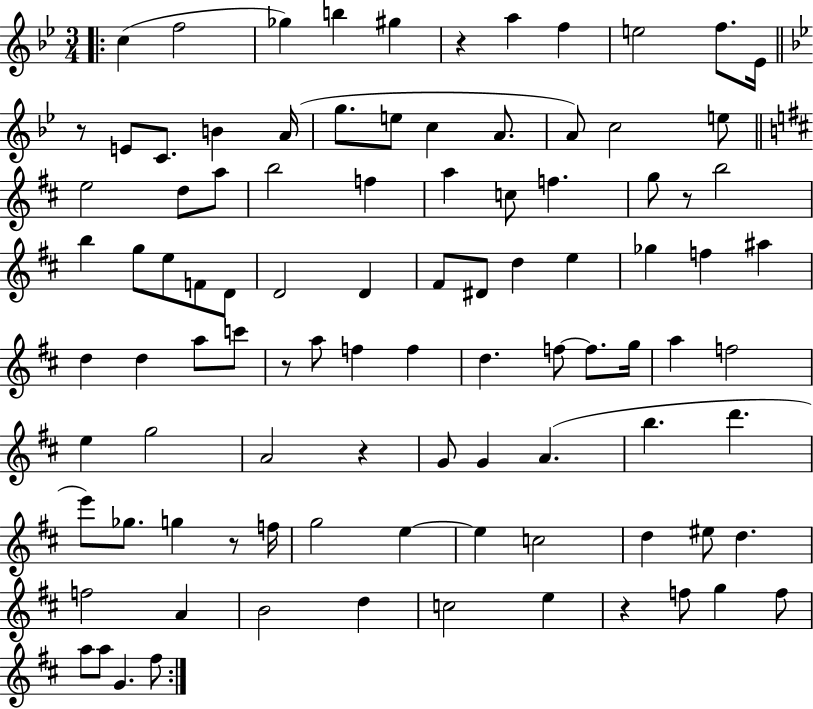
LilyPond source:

{
  \clef treble
  \numericTimeSignature
  \time 3/4
  \key bes \major
  \repeat volta 2 { \bar ".|:" c''4( f''2 | ges''4) b''4 gis''4 | r4 a''4 f''4 | e''2 f''8. ees'16 | \break \bar "||" \break \key g \minor r8 e'8 c'8. b'4 a'16( | g''8. e''8 c''4 a'8. | a'8) c''2 e''8 | \bar "||" \break \key b \minor e''2 d''8 a''8 | b''2 f''4 | a''4 c''8 f''4. | g''8 r8 b''2 | \break b''4 g''8 e''8 f'8 d'8 | d'2 d'4 | fis'8 dis'8 d''4 e''4 | ges''4 f''4 ais''4 | \break d''4 d''4 a''8 c'''8 | r8 a''8 f''4 f''4 | d''4. f''8~ f''8. g''16 | a''4 f''2 | \break e''4 g''2 | a'2 r4 | g'8 g'4 a'4.( | b''4. d'''4. | \break e'''8) ges''8. g''4 r8 f''16 | g''2 e''4~ | e''4 c''2 | d''4 eis''8 d''4. | \break f''2 a'4 | b'2 d''4 | c''2 e''4 | r4 f''8 g''4 f''8 | \break a''8 a''8 g'4. fis''8 | }
}